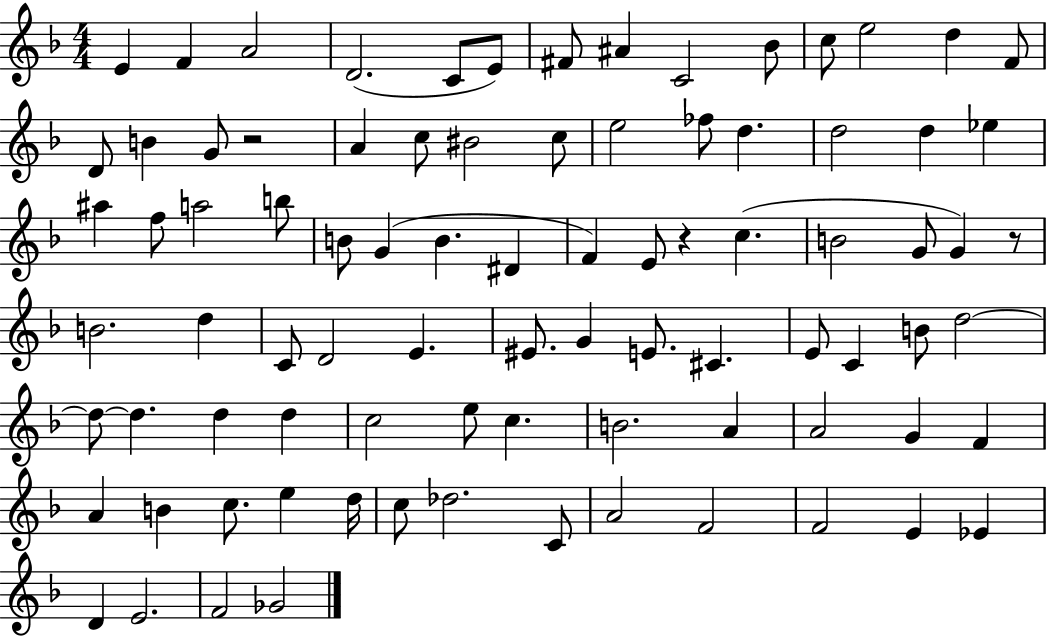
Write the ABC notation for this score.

X:1
T:
M:4/4
L:1/8
K:F
E2 F2 A4 | (D6 C E) | ^F ^A2 C4 B | c e4 d2 F |
D =B2 G z4 | A2 c ^B4 c | e4 _f d3 | d4 d2 _e2 |
^a2 f =a4 =b | =B (G2 =B3 ^D2 | F2) E z2 (c3 | =B4 G G2) z |
=B6 d2 | C D4 E3 | ^E3/2 G2 =E3/2 ^C3 | E C2 =B d4- |
d- d3 d2 d2 | c4 e c3 | =B6 A2 | A4 G2 F2 |
A2 =B2 c3/2 e2 d/2 | c _d6 C | A4 F4 | F4 E2 _E2 |
D2 E6 | F4 _G4 |]